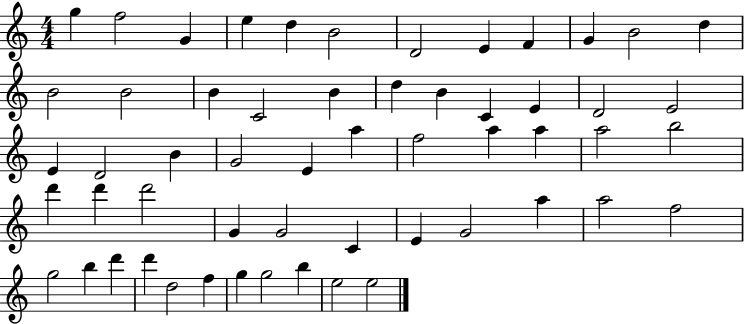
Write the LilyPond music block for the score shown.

{
  \clef treble
  \numericTimeSignature
  \time 4/4
  \key c \major
  g''4 f''2 g'4 | e''4 d''4 b'2 | d'2 e'4 f'4 | g'4 b'2 d''4 | \break b'2 b'2 | b'4 c'2 b'4 | d''4 b'4 c'4 e'4 | d'2 e'2 | \break e'4 d'2 b'4 | g'2 e'4 a''4 | f''2 a''4 a''4 | a''2 b''2 | \break d'''4 d'''4 d'''2 | g'4 g'2 c'4 | e'4 g'2 a''4 | a''2 f''2 | \break g''2 b''4 d'''4 | d'''4 d''2 f''4 | g''4 g''2 b''4 | e''2 e''2 | \break \bar "|."
}